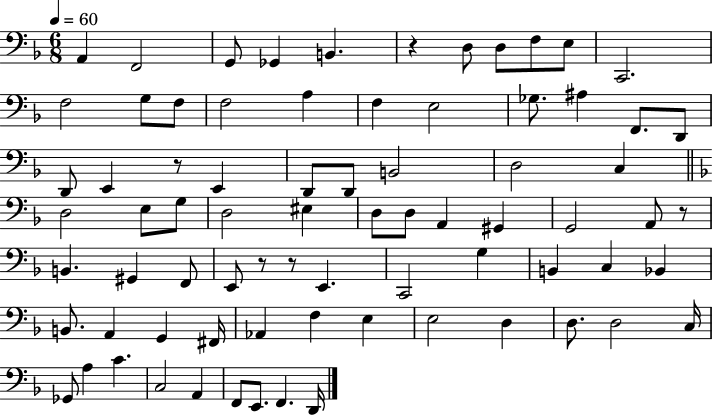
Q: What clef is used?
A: bass